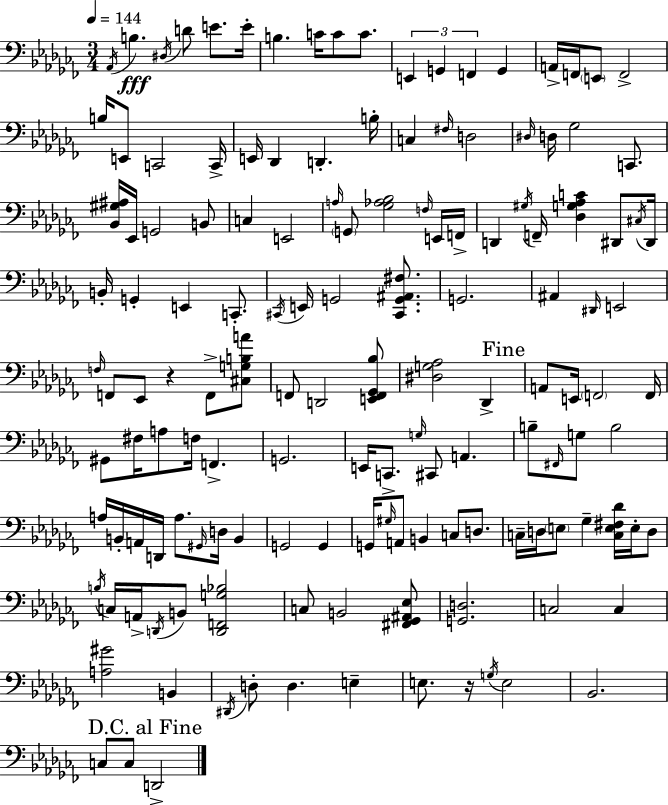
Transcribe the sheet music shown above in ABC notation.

X:1
T:
M:3/4
L:1/8
Q:1/4=144
K:Abm clef=bass
{/A,,/2} !fff!=B,3 {/^D,/2} =D =E3/2 .=E/2 | =B,3 =C/2 =C =C3/2 | (3=E,,2 =G,,2 =F,,2 =G,,2 | !accent!=A,,/2 =F,,/2 =E,, !accent!=F,,4 |
=B,/2 =E,, =C,,4 !accent!=C,,/2 | =E,,/2 D,,2 .=D,,3 .=B,/2 | =C,2 {^F,/2} =D,4 | {^D,/2} =D,/2 G,4 =C,,3/2 |
[B,,^G,^A,]/2 E,,/2 =G,,4 =B,, | =C,2 =E,,4 | {=A,/2} =G,, [_G,_A,B,]4 {=F,/2} =E,,/2 !accent!=F,,/2 | =D,,2 {/^G,/2} !tenuto!=F,,/2 [_D,=G,A,=C]2 ^D,, {/^C,/2} ^D,,/2 |
.=B,,/2 .=G,,2 =E,,2 .=C,,3/2 | {/^C,,/2} =E,,/2 =G,,4 [^C,,=G,,^A,,^F,]3/2 | =G,,6 | ^A,,2 {^D,,/2} =E,,4 |
{=F,/2} =F,, E,, z2 !accent!=F,, [^C,=G,=B,=A] | =F,, =D,,4 [=E,,=F,,G,,B,] | [^D,=G,A,]4 !accent!_D,,2 "^Fine"| =A,, =E,,/2 =F,,4 =F,,/2 |
^G,, ^F,/2 =A, =F,/2 !accent!=F,,3 | =G,,6 | =E,,/2 !accent!=C,,3/2 {=G,/2} ^C,, =A,,3 | !tenuto!=B, {^F,,/2} =G, =B,4 |
=A,/2 .=B,,/2 =A,,/2 =D,,/2 =A,3/2 {^G,,/2} =D,/2 =B,,2 | =G,,4 =G,,2 | =G,,/2 {^G,/2} =A,, =B,,2 =C, =D,3/2 | !tenuto!=C,/2 =D,/2 =E, !tenuto!G,2 [=C,=E,^F,_D]/2 .=E,/2 =D, |
{/=B,/2} =C,/2 !accent!=A,,/2 {/=D,,/2} =B,, [=D,,=F,,=G,_B,]4 | =C, =B,,4 [^F,,G,,^A,,E,] | [=G,,=D,]6 | =C,4 =C,2 |
[=A,^G]4 =B,,2 | {/^D,,/2} .=D, =D,3 !tenuto!=E,2 | =E,3/2 z/2 {/=G,/2} =E,4 | B,,6 |
=C, =C, !accent!=D,,4 "^D.C. al Fine"|]